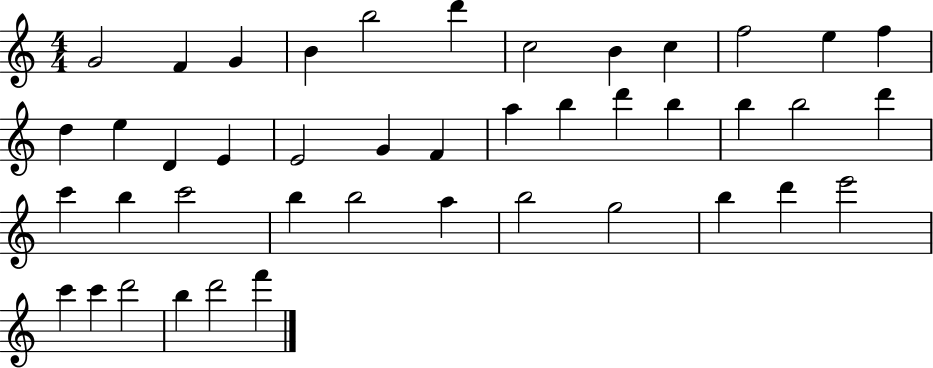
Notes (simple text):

G4/h F4/q G4/q B4/q B5/h D6/q C5/h B4/q C5/q F5/h E5/q F5/q D5/q E5/q D4/q E4/q E4/h G4/q F4/q A5/q B5/q D6/q B5/q B5/q B5/h D6/q C6/q B5/q C6/h B5/q B5/h A5/q B5/h G5/h B5/q D6/q E6/h C6/q C6/q D6/h B5/q D6/h F6/q